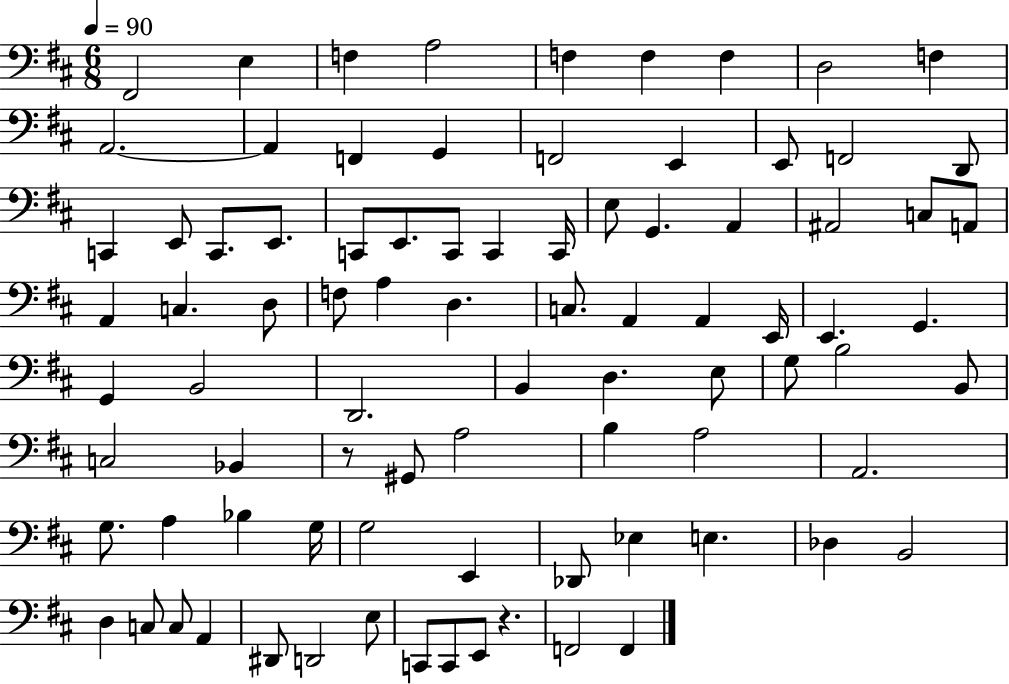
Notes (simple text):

F#2/h E3/q F3/q A3/h F3/q F3/q F3/q D3/h F3/q A2/h. A2/q F2/q G2/q F2/h E2/q E2/e F2/h D2/e C2/q E2/e C2/e. E2/e. C2/e E2/e. C2/e C2/q C2/s E3/e G2/q. A2/q A#2/h C3/e A2/e A2/q C3/q. D3/e F3/e A3/q D3/q. C3/e. A2/q A2/q E2/s E2/q. G2/q. G2/q B2/h D2/h. B2/q D3/q. E3/e G3/e B3/h B2/e C3/h Bb2/q R/e G#2/e A3/h B3/q A3/h A2/h. G3/e. A3/q Bb3/q G3/s G3/h E2/q Db2/e Eb3/q E3/q. Db3/q B2/h D3/q C3/e C3/e A2/q D#2/e D2/h E3/e C2/e C2/e E2/e R/q. F2/h F2/q